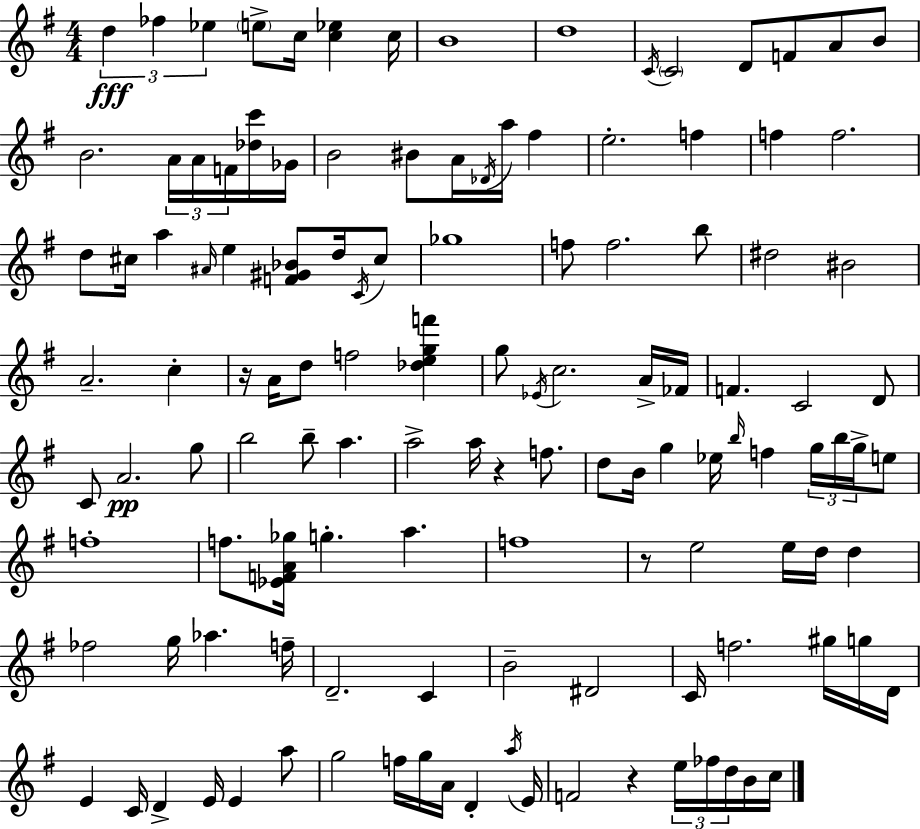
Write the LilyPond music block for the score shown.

{
  \clef treble
  \numericTimeSignature
  \time 4/4
  \key g \major
  \tuplet 3/2 { d''4\fff fes''4 ees''4 } \parenthesize e''8-> c''16 <c'' ees''>4 c''16 | b'1 | d''1 | \acciaccatura { c'16 } \parenthesize c'2 d'8 f'8 a'8 b'8 | \break b'2. \tuplet 3/2 { a'16 a'16 f'16 } <des'' c'''>16 ges'16 | b'2 bis'8 a'16 \acciaccatura { des'16 } a''16 fis''4 | e''2.-. f''4 | f''4 f''2. | \break d''8 cis''16 a''4 \grace { ais'16 } e''4 <f' gis' bes'>8 d''16 \acciaccatura { c'16 } cis''8 | ges''1 | f''8 f''2. b''8 | dis''2 bis'2 | \break a'2.-- c''4-. | r16 a'16 d''8 f''2 <des'' e'' g'' f'''>4 | g''8 \acciaccatura { ees'16 } c''2. a'16-> fes'16 | f'4. c'2 d'8 | \break c'8 a'2.\pp g''8 | b''2 b''8-- a''4. | a''2-> a''16 r4 f''8. | d''8 b'16 g''4 ees''16 \grace { b''16 } f''4 \tuplet 3/2 { g''16 b''16 g''16-> } e''8 | \break f''1-. | f''8. <ees' f' a' ges''>16 g''4.-. a''4. | f''1 | r8 e''2 e''16 d''16 d''4 | \break fes''2 g''16 aes''4. f''16-- | d'2.-- c'4 | b'2-- dis'2 | c'16 f''2. gis''16 g''16 d'16 | \break e'4 c'16 d'4-> e'16 e'4 a''8 | g''2 f''16 g''16 a'16 d'4-. \acciaccatura { a''16 } e'16 | f'2 r4 \tuplet 3/2 { e''16 fes''16 d''16 } b'16 c''16 | \bar "|."
}